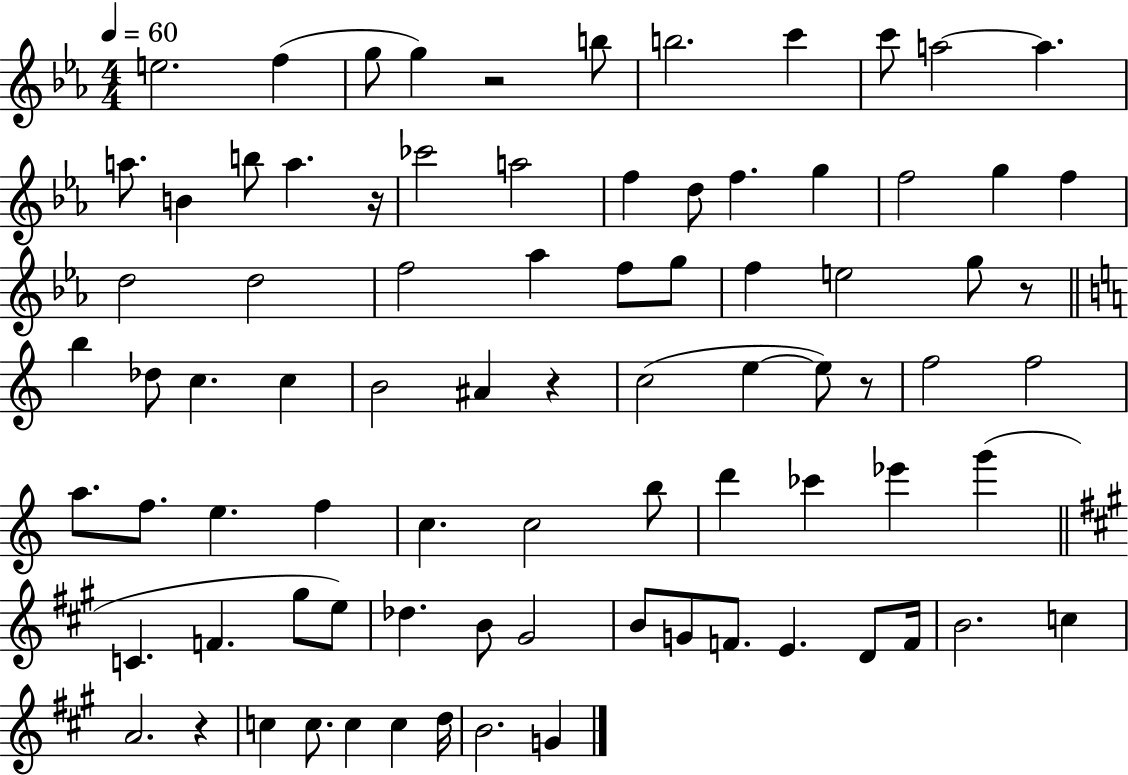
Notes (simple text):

E5/h. F5/q G5/e G5/q R/h B5/e B5/h. C6/q C6/e A5/h A5/q. A5/e. B4/q B5/e A5/q. R/s Cb6/h A5/h F5/q D5/e F5/q. G5/q F5/h G5/q F5/q D5/h D5/h F5/h Ab5/q F5/e G5/e F5/q E5/h G5/e R/e B5/q Db5/e C5/q. C5/q B4/h A#4/q R/q C5/h E5/q E5/e R/e F5/h F5/h A5/e. F5/e. E5/q. F5/q C5/q. C5/h B5/e D6/q Cb6/q Eb6/q G6/q C4/q. F4/q. G#5/e E5/e Db5/q. B4/e G#4/h B4/e G4/e F4/e. E4/q. D4/e F4/s B4/h. C5/q A4/h. R/q C5/q C5/e. C5/q C5/q D5/s B4/h. G4/q